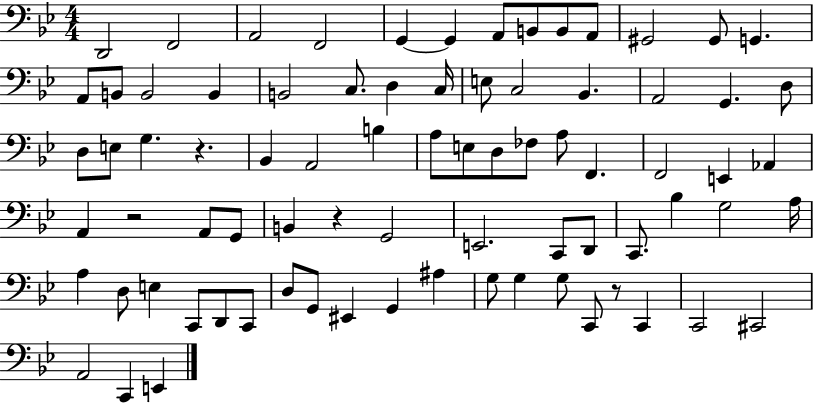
X:1
T:
M:4/4
L:1/8
K:Bb clef=bass
D,,4 F,,4 | A,,4 F,,4 | G,,2- G,,2 A,, =B,, =B,, A,, | ^G,,4 ^G,, =G,,3 |
A,, =B,, =B,,4 =B,,2 | =B,,4 C,3/2 D,2 C,/2 | =E, C,4 B,,3 | A,,4 G,,3 D, |
D, =E, G,3 z3 | B,,2 A,,4 =B,2 | A, =E, D, _F, A, =F,,3 | F,,4 =E,,2 _A,,2 |
A,,2 z4 A,, G,, | =B,,2 z2 G,,4 | =E,,6 C,, D,, | C,,3/2 B,2 G,4 A,/2 |
A,2 D, =E,2 C,, D,, C,, | D, G,, ^E,,2 G,,2 ^A,2 | G, G,2 G, C,, z C,,2 | C,,4 ^C,,4 |
A,,4 C,,2 =E,,2 |]